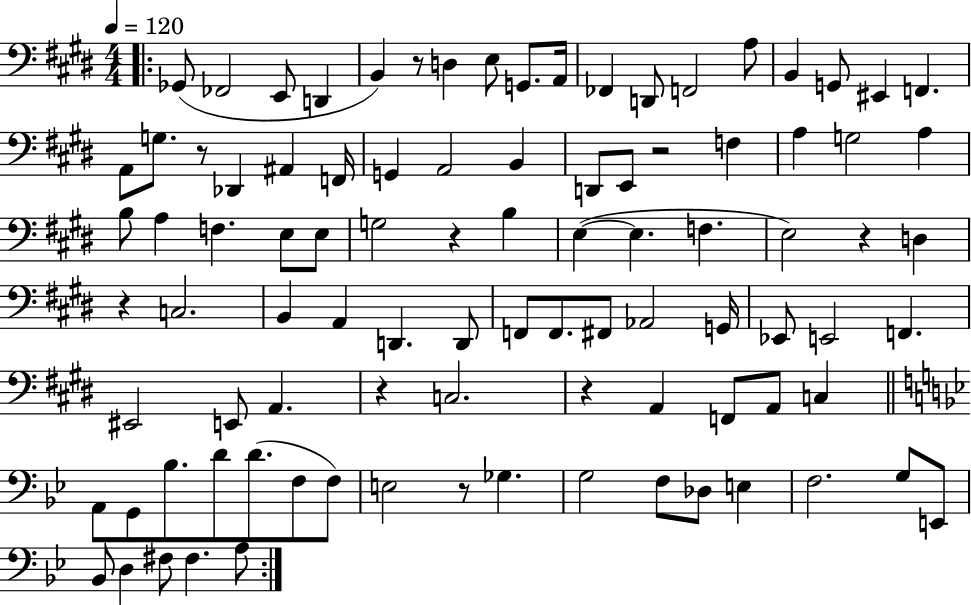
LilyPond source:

{
  \clef bass
  \numericTimeSignature
  \time 4/4
  \key e \major
  \tempo 4 = 120
  \repeat volta 2 { \bar ".|:" ges,8( fes,2 e,8 d,4 | b,4) r8 d4 e8 g,8. a,16 | fes,4 d,8 f,2 a8 | b,4 g,8 eis,4 f,4. | \break a,8 g8. r8 des,4 ais,4 f,16 | g,4 a,2 b,4 | d,8 e,8 r2 f4 | a4 g2 a4 | \break b8 a4 f4. e8 e8 | g2 r4 b4 | e4~( e4. f4. | e2) r4 d4 | \break r4 c2. | b,4 a,4 d,4. d,8 | f,8 f,8. fis,8 aes,2 g,16 | ees,8 e,2 f,4. | \break eis,2 e,8 a,4. | r4 c2. | r4 a,4 f,8 a,8 c4 | \bar "||" \break \key bes \major a,8 g,8 bes8. d'8 d'8.( f8 f8) | e2 r8 ges4. | g2 f8 des8 e4 | f2. g8 e,8 | \break bes,8 d4 fis8 fis4. a8 | }
}